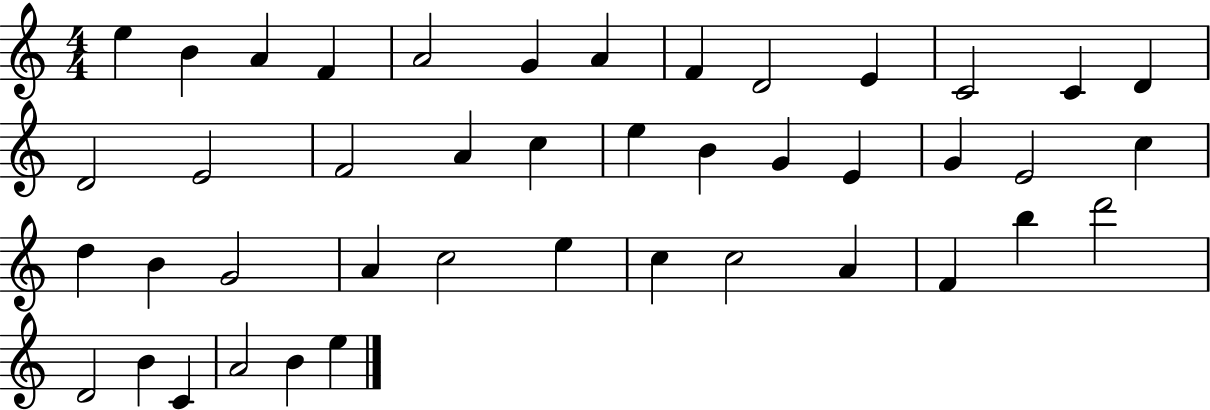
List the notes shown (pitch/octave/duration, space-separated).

E5/q B4/q A4/q F4/q A4/h G4/q A4/q F4/q D4/h E4/q C4/h C4/q D4/q D4/h E4/h F4/h A4/q C5/q E5/q B4/q G4/q E4/q G4/q E4/h C5/q D5/q B4/q G4/h A4/q C5/h E5/q C5/q C5/h A4/q F4/q B5/q D6/h D4/h B4/q C4/q A4/h B4/q E5/q